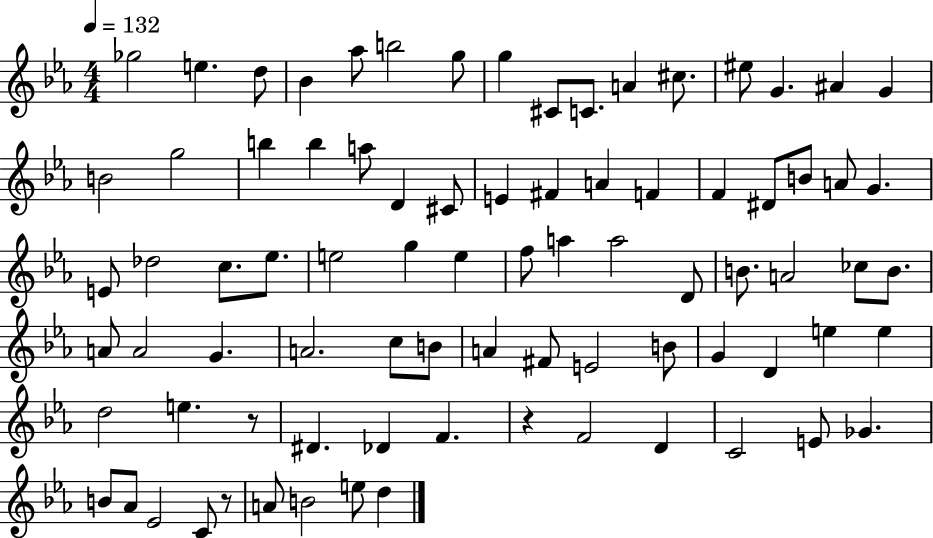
{
  \clef treble
  \numericTimeSignature
  \time 4/4
  \key ees \major
  \tempo 4 = 132
  ges''2 e''4. d''8 | bes'4 aes''8 b''2 g''8 | g''4 cis'8 c'8. a'4 cis''8. | eis''8 g'4. ais'4 g'4 | \break b'2 g''2 | b''4 b''4 a''8 d'4 cis'8 | e'4 fis'4 a'4 f'4 | f'4 dis'8 b'8 a'8 g'4. | \break e'8 des''2 c''8. ees''8. | e''2 g''4 e''4 | f''8 a''4 a''2 d'8 | b'8. a'2 ces''8 b'8. | \break a'8 a'2 g'4. | a'2. c''8 b'8 | a'4 fis'8 e'2 b'8 | g'4 d'4 e''4 e''4 | \break d''2 e''4. r8 | dis'4. des'4 f'4. | r4 f'2 d'4 | c'2 e'8 ges'4. | \break b'8 aes'8 ees'2 c'8 r8 | a'8 b'2 e''8 d''4 | \bar "|."
}